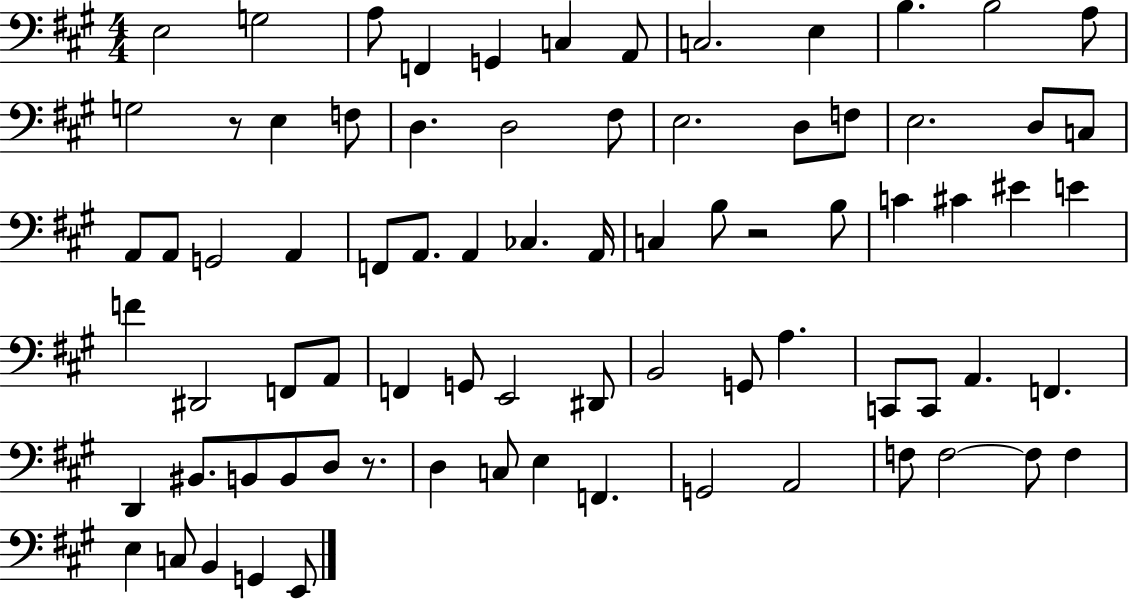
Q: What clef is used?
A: bass